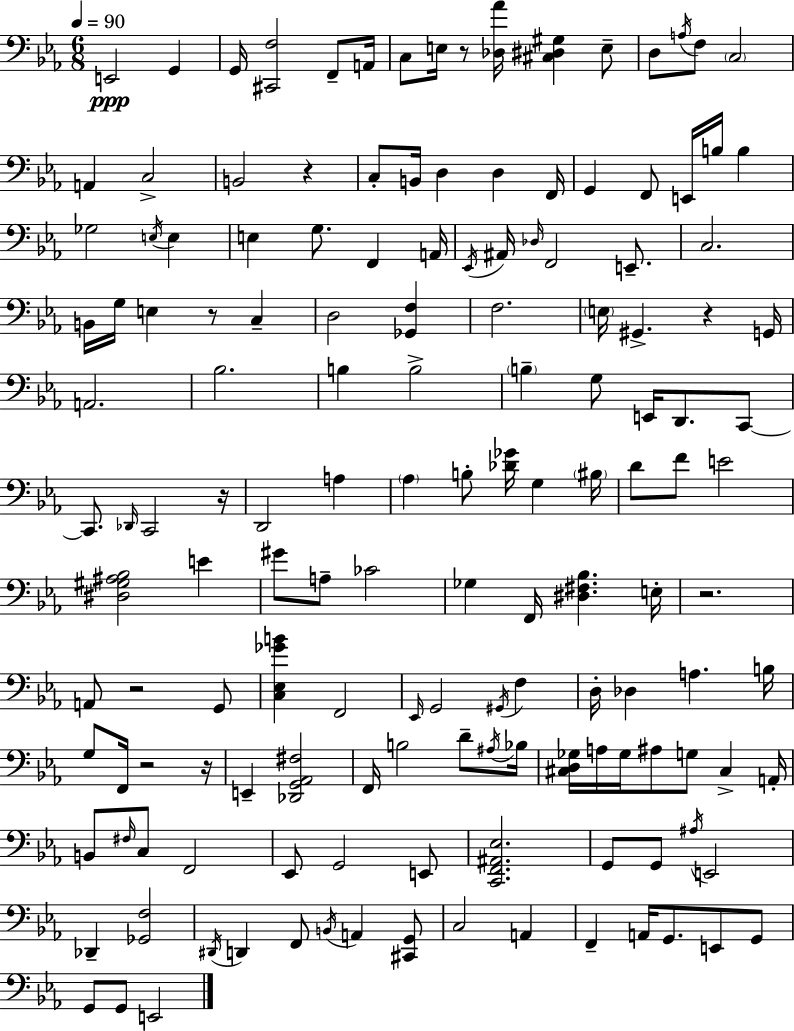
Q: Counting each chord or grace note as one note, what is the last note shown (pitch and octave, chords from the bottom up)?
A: E2